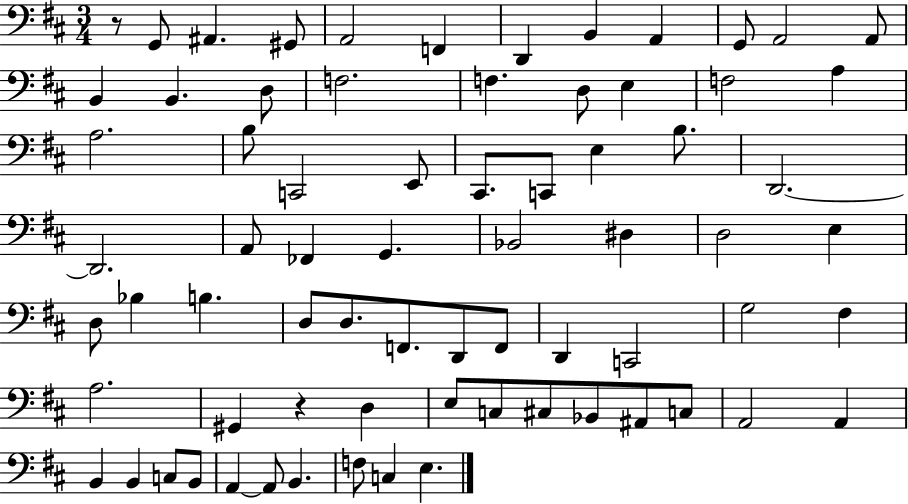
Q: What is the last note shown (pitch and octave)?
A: E3